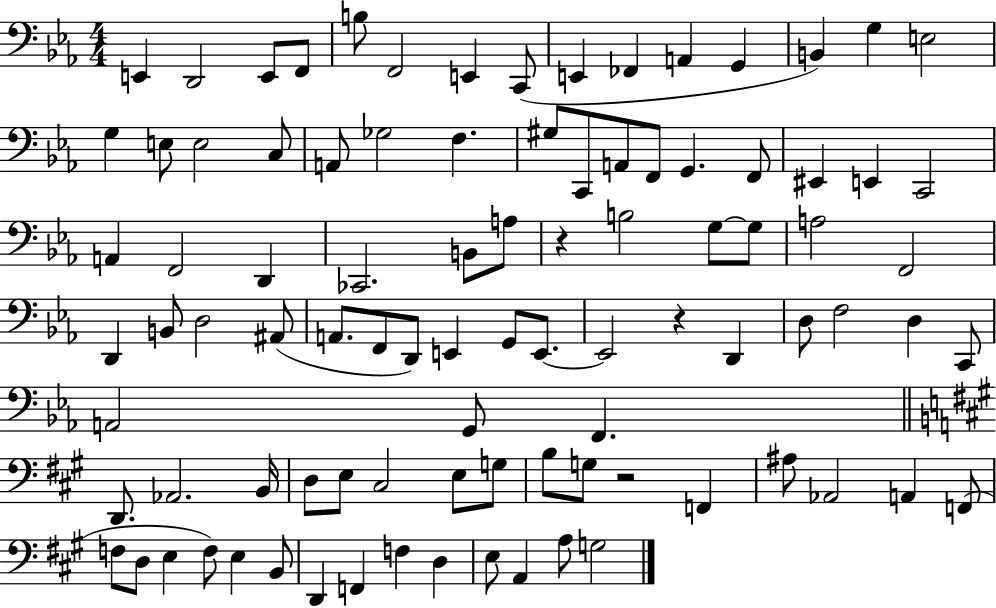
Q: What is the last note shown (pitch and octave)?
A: G3